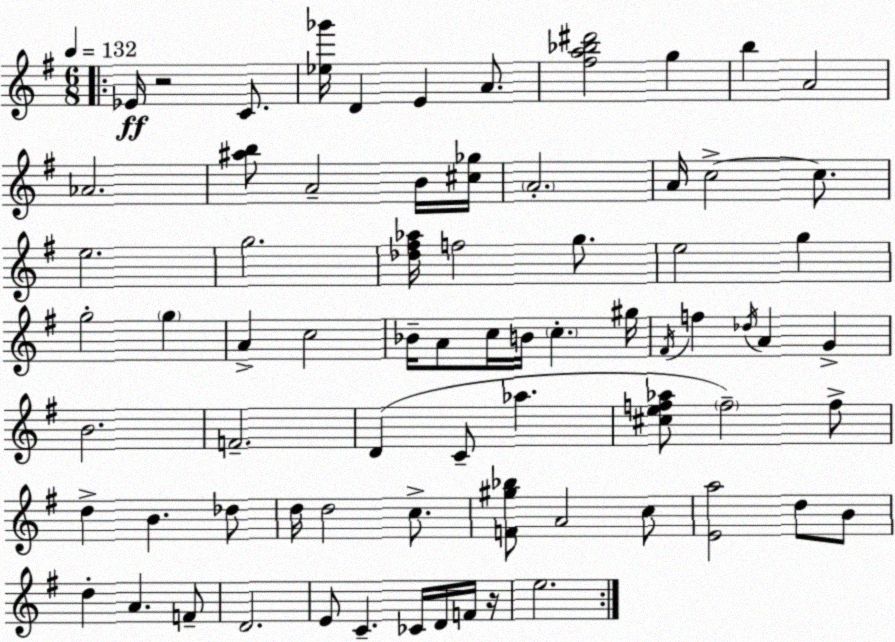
X:1
T:
M:6/8
L:1/8
Q:1/4=132
K:Em
|: !ff!_E/2 z4 C3/2 | [_e_g']/2 D2 =E2 A3/2 | [fa_b^d']4 g2 | b2 A4 |
_A6 | [^ab] !tenuto!=A4 B/2 [^c_g]/2 | .A6 | A/2 !accent!c4- c3/2 |
e6 | g6 | [_df_a]/2 =f4 g3/2 | e4 g2 |
.g4 g2 | !accent!A2 c4 | !tenuto!_B/2 A c/2 =B/2 .c3 ^g/2 | {/F/2} =f2 {/_d/2} A2 !accent!G2 |
B6 | !tenuto!=F6 | (D2 !tenuto!C _a3 | [^ce=f_a] !tenuto!=f4) !accent!=f |
!accent!d2 B3 _d | d/2 d4 !accent!c3/2 | [=F^g_b] A4 c | [Ea]4 d B |
.d2 A3 !tenuto!=F | D6 | E !tenuto!C3 _C/2 D/2 =F/2 z/2 | e6 :|